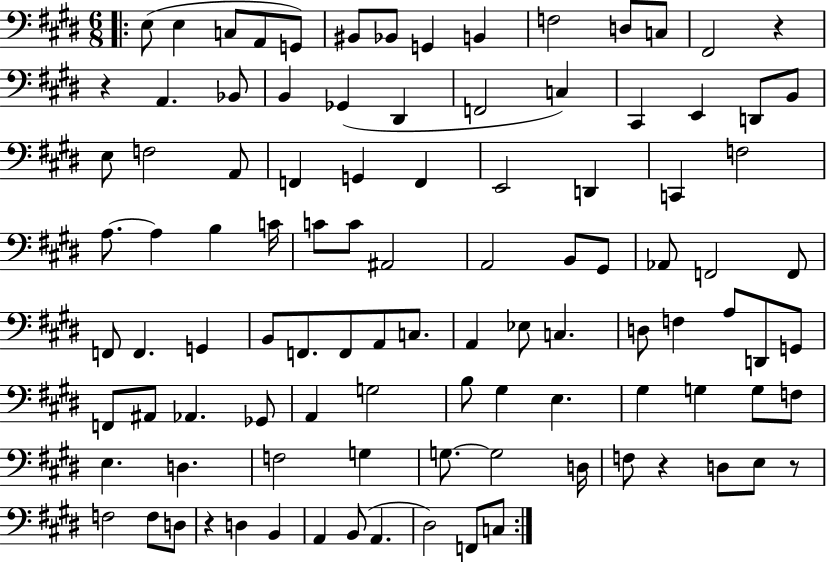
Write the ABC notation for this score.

X:1
T:
M:6/8
L:1/8
K:E clef=bass
|: (E, E,2 =C, A,, =G,,) | ^B,, _B,, =G,,2 =B,,2 | =F,4 =D, =C, | F,,4 z2 |
z2 A,,3 _B,, | B,,2 (_G,,2 D,,2 | =F,,4 =C,2) | C,,2 E,,2 =D,, B,, |
E, =F,4 A,, | =F,,2 =G,,2 =F,,2 | E,,4 =D,,2 | =C,,2 =F,4 |
A,3/2- A,2 B,2 =C/2 | =C =C ^A,,4 | A,,4 B,, G,, | _A,, =F,,4 =F,, |
=F,, =F,,3 =G,,2 | B,, =F,,3/2 =F,, A,, =C,3/2 | A,,2 _E, =C,3 | =D, =F,2 A, =D,, =G,, |
=F,, ^A,, _A,,3 _G,, | A,,2 =G,4 | B, G,2 E,3 | G,2 =G,2 =G, =F, |
E,3 =D,3 | =F,4 =G,2 | =G,3/2- =G,4 =D,/2 | =F, z2 =D, E, z |
=F,4 =F, =D, | z2 =D,2 B,,2 | A,,2 (B,, A,,3 | D,4) =F,, =C, :|